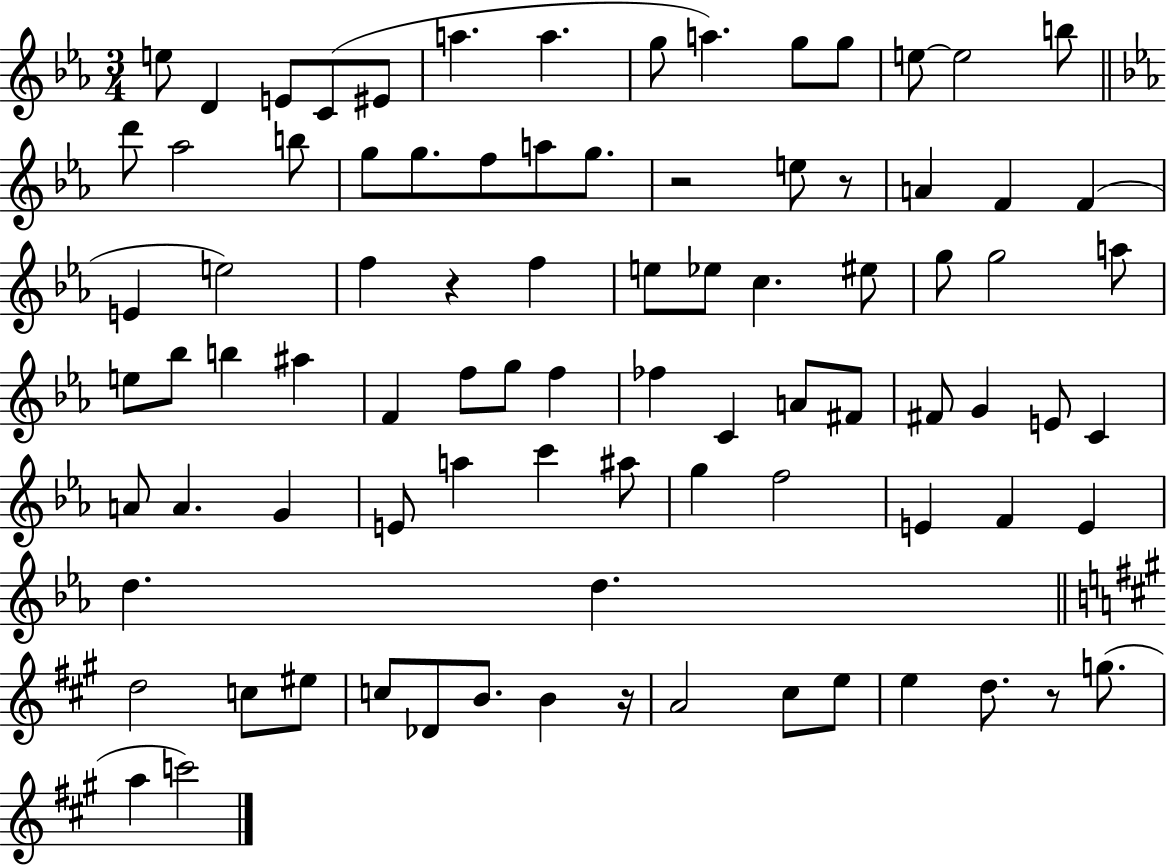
{
  \clef treble
  \numericTimeSignature
  \time 3/4
  \key ees \major
  e''8 d'4 e'8 c'8( eis'8 | a''4. a''4. | g''8 a''4.) g''8 g''8 | e''8~ e''2 b''8 | \break \bar "||" \break \key c \minor d'''8 aes''2 b''8 | g''8 g''8. f''8 a''8 g''8. | r2 e''8 r8 | a'4 f'4 f'4( | \break e'4 e''2) | f''4 r4 f''4 | e''8 ees''8 c''4. eis''8 | g''8 g''2 a''8 | \break e''8 bes''8 b''4 ais''4 | f'4 f''8 g''8 f''4 | fes''4 c'4 a'8 fis'8 | fis'8 g'4 e'8 c'4 | \break a'8 a'4. g'4 | e'8 a''4 c'''4 ais''8 | g''4 f''2 | e'4 f'4 e'4 | \break d''4. d''4. | \bar "||" \break \key a \major d''2 c''8 eis''8 | c''8 des'8 b'8. b'4 r16 | a'2 cis''8 e''8 | e''4 d''8. r8 g''8.( | \break a''4 c'''2) | \bar "|."
}